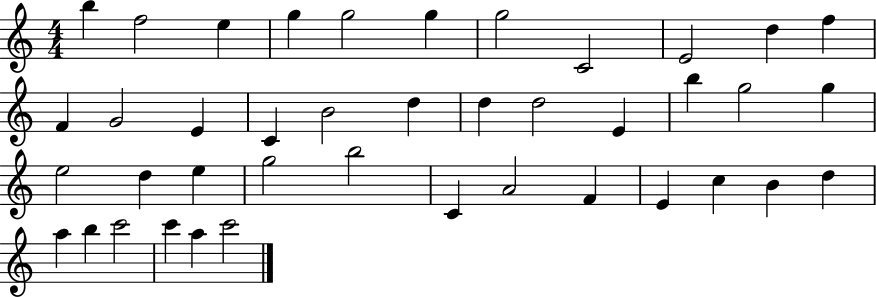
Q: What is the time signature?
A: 4/4